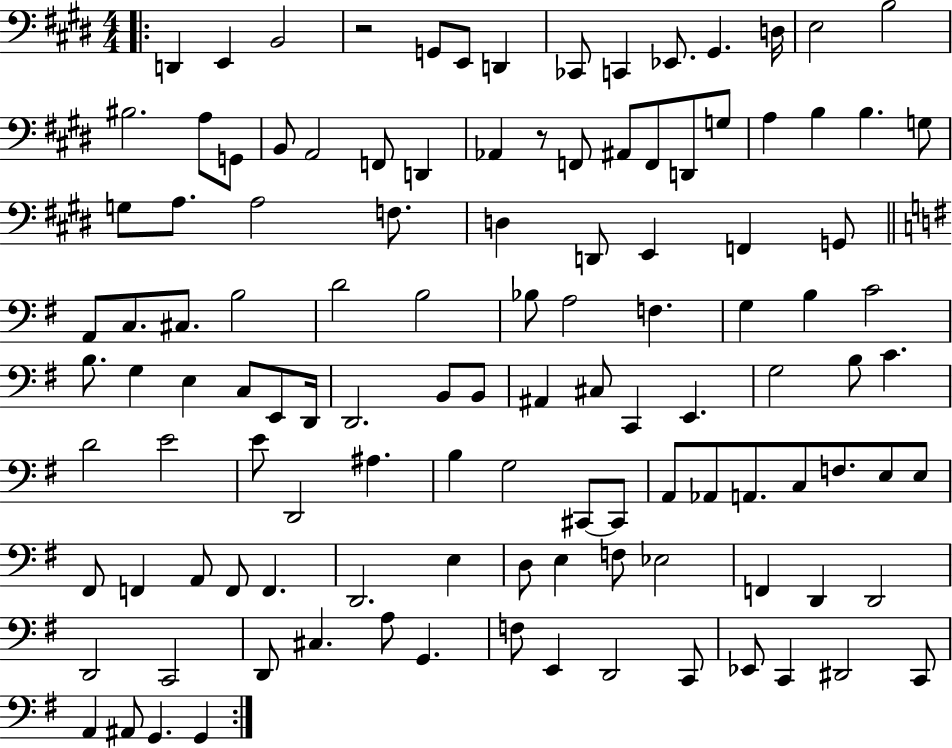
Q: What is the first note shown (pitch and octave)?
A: D2